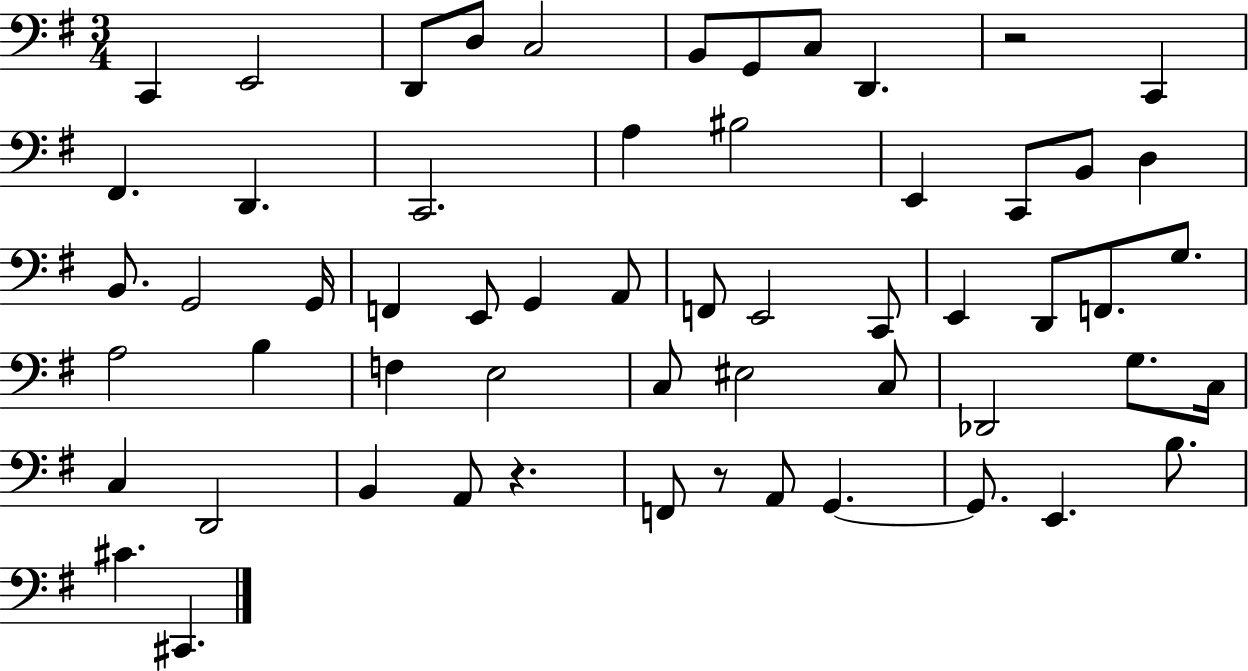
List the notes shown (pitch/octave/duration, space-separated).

C2/q E2/h D2/e D3/e C3/h B2/e G2/e C3/e D2/q. R/h C2/q F#2/q. D2/q. C2/h. A3/q B#3/h E2/q C2/e B2/e D3/q B2/e. G2/h G2/s F2/q E2/e G2/q A2/e F2/e E2/h C2/e E2/q D2/e F2/e. G3/e. A3/h B3/q F3/q E3/h C3/e E#3/h C3/e Db2/h G3/e. C3/s C3/q D2/h B2/q A2/e R/q. F2/e R/e A2/e G2/q. G2/e. E2/q. B3/e. C#4/q. C#2/q.